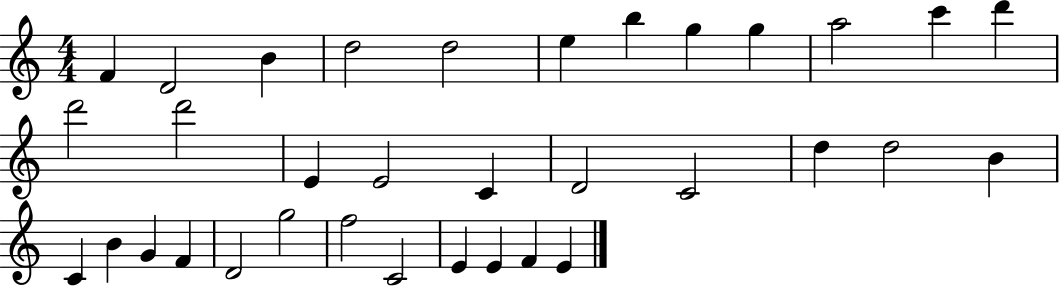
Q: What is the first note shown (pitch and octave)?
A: F4